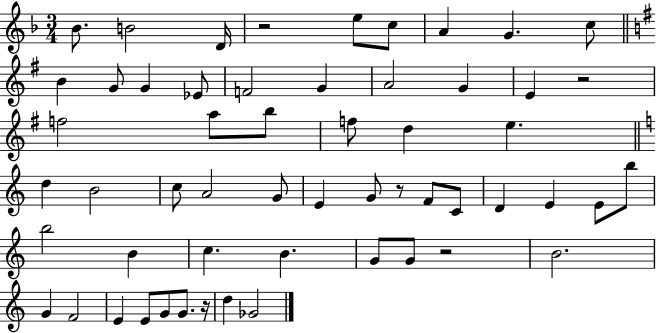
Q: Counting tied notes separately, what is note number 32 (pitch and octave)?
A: C4